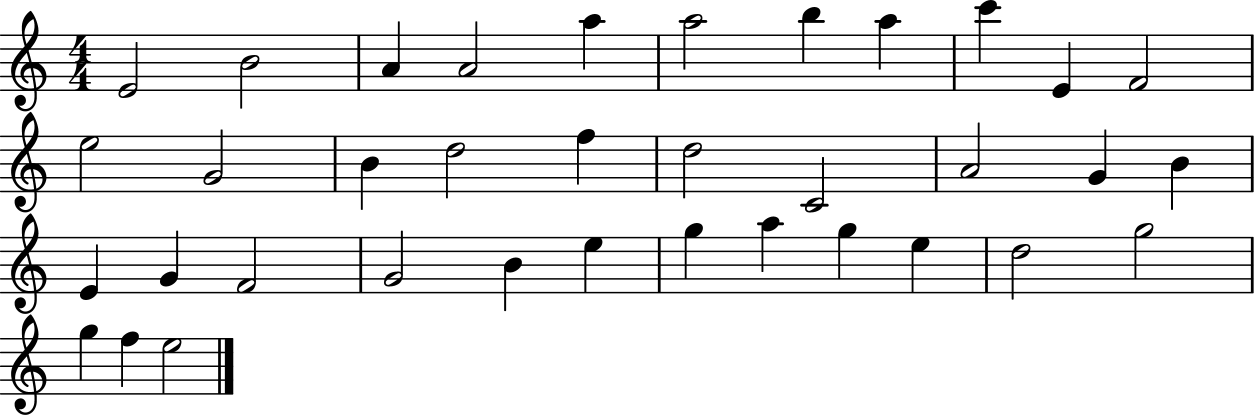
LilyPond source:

{
  \clef treble
  \numericTimeSignature
  \time 4/4
  \key c \major
  e'2 b'2 | a'4 a'2 a''4 | a''2 b''4 a''4 | c'''4 e'4 f'2 | \break e''2 g'2 | b'4 d''2 f''4 | d''2 c'2 | a'2 g'4 b'4 | \break e'4 g'4 f'2 | g'2 b'4 e''4 | g''4 a''4 g''4 e''4 | d''2 g''2 | \break g''4 f''4 e''2 | \bar "|."
}